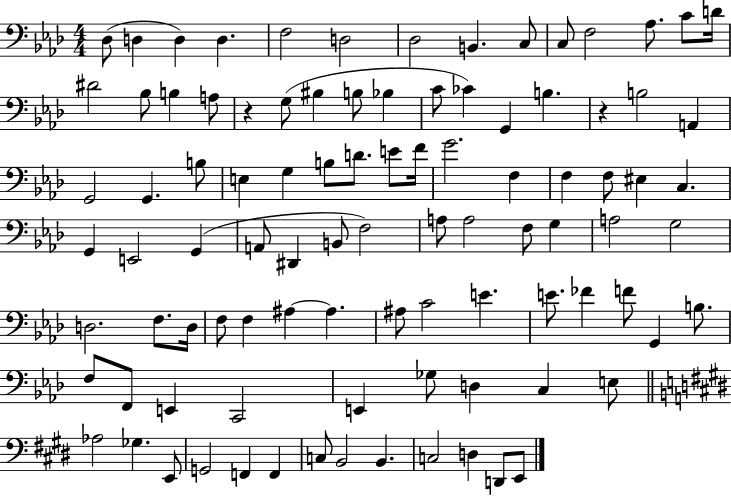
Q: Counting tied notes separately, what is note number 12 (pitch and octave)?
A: Ab3